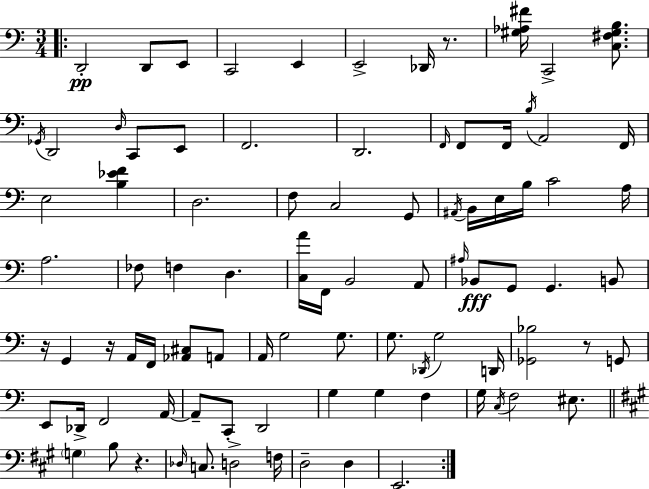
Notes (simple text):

D2/h D2/e E2/e C2/h E2/q E2/h Db2/s R/e. [G#3,Ab3,F#4]/s C2/h [C3,F#3,G#3,B3]/e. {Gb2/s} D2/h {D3/s} C2/e E2/e F2/h. D2/h. {F2/s} F2/e F2/s {B3/s} A2/h F2/s E3/h [B3,Eb4,F4]/q D3/h. F3/e C3/h G2/e {A#2/s} B2/s E3/s B3/s C4/h A3/s A3/h. Fb3/e F3/q D3/q. [C3,A4]/s F2/s B2/h A2/e {A#3/s} Bb2/e G2/e G2/q. B2/e R/s G2/q R/s A2/s F2/s [Ab2,C#3]/e A2/e A2/s G3/h G3/e. G3/e. {Db2/s} G3/h D2/s [Gb2,Bb3]/h R/e G2/e E2/e Db2/s F2/h A2/s A2/e C2/e D2/h G3/q G3/q F3/q G3/s {C3/s} F3/h E#3/e. G3/q B3/e R/q. {Db3/s} C3/e. D3/h F3/s D3/h D3/q E2/h.